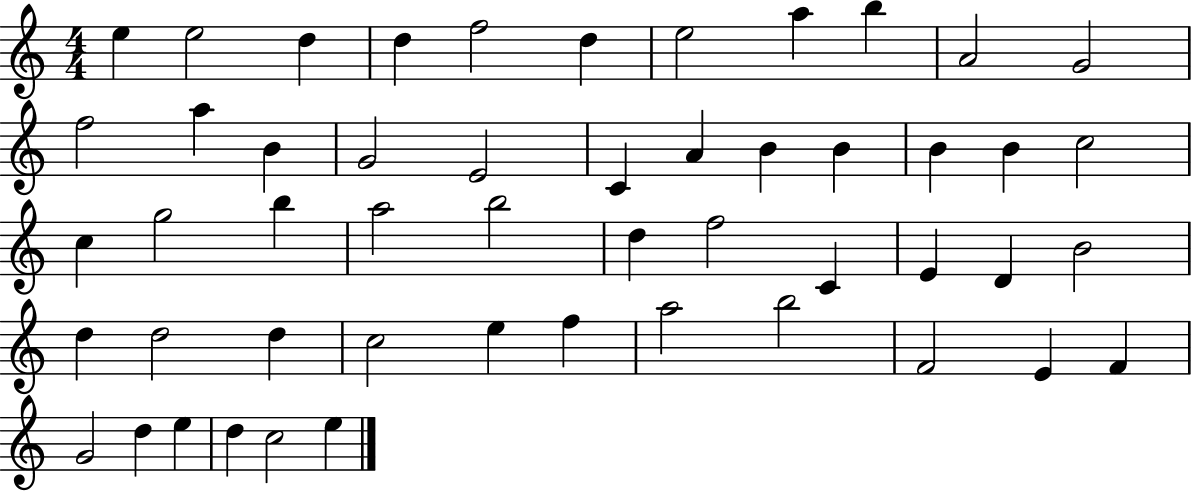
E5/q E5/h D5/q D5/q F5/h D5/q E5/h A5/q B5/q A4/h G4/h F5/h A5/q B4/q G4/h E4/h C4/q A4/q B4/q B4/q B4/q B4/q C5/h C5/q G5/h B5/q A5/h B5/h D5/q F5/h C4/q E4/q D4/q B4/h D5/q D5/h D5/q C5/h E5/q F5/q A5/h B5/h F4/h E4/q F4/q G4/h D5/q E5/q D5/q C5/h E5/q